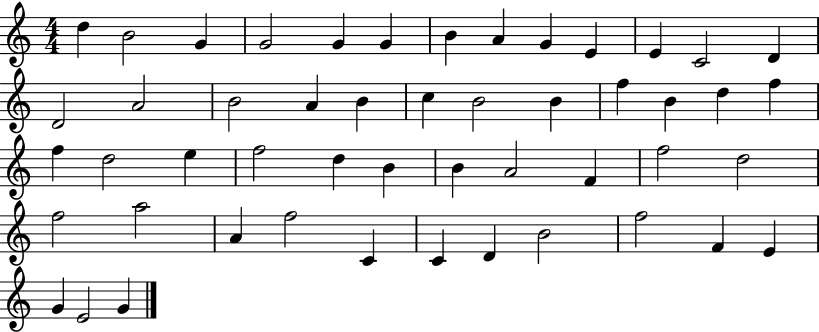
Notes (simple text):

D5/q B4/h G4/q G4/h G4/q G4/q B4/q A4/q G4/q E4/q E4/q C4/h D4/q D4/h A4/h B4/h A4/q B4/q C5/q B4/h B4/q F5/q B4/q D5/q F5/q F5/q D5/h E5/q F5/h D5/q B4/q B4/q A4/h F4/q F5/h D5/h F5/h A5/h A4/q F5/h C4/q C4/q D4/q B4/h F5/h F4/q E4/q G4/q E4/h G4/q